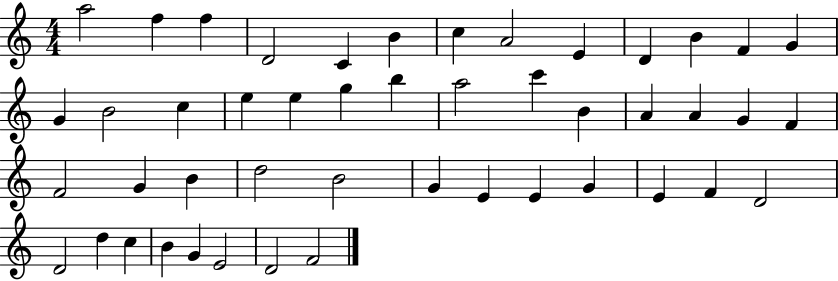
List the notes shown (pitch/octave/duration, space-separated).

A5/h F5/q F5/q D4/h C4/q B4/q C5/q A4/h E4/q D4/q B4/q F4/q G4/q G4/q B4/h C5/q E5/q E5/q G5/q B5/q A5/h C6/q B4/q A4/q A4/q G4/q F4/q F4/h G4/q B4/q D5/h B4/h G4/q E4/q E4/q G4/q E4/q F4/q D4/h D4/h D5/q C5/q B4/q G4/q E4/h D4/h F4/h